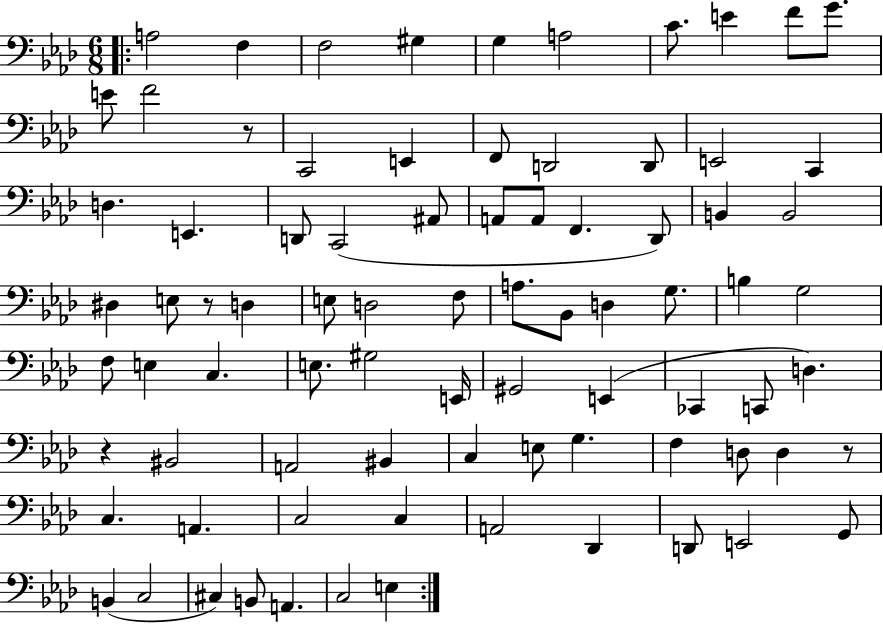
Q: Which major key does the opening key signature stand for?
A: Ab major